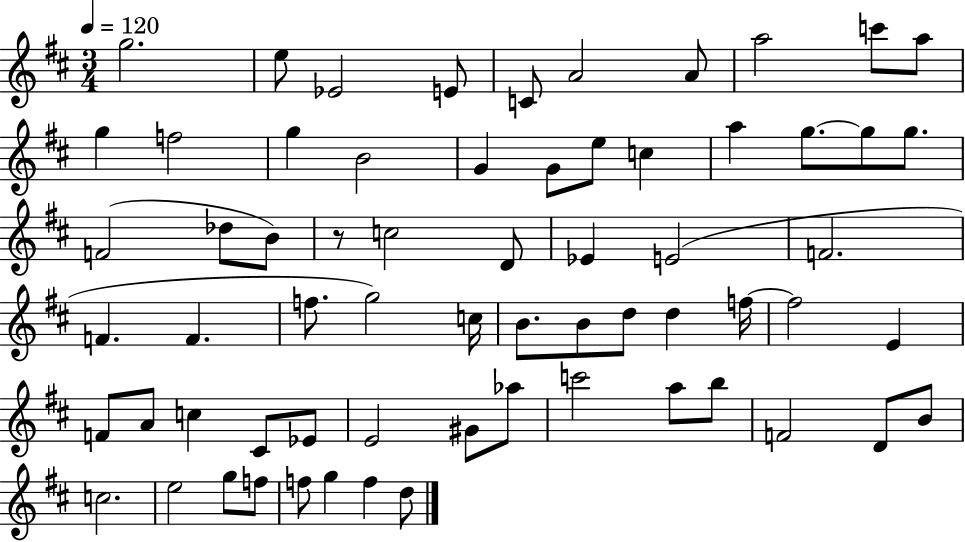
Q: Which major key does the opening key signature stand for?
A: D major